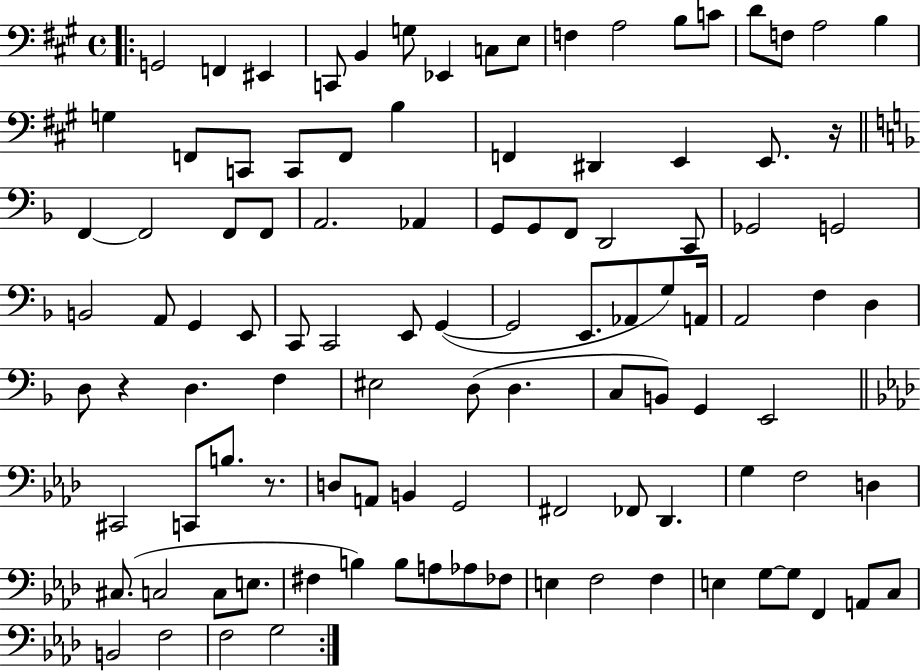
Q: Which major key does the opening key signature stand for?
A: A major